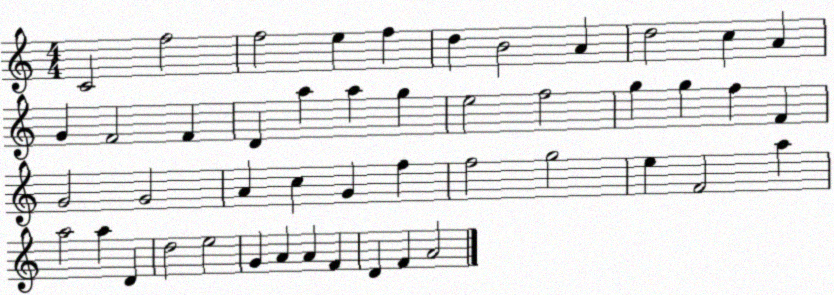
X:1
T:
M:4/4
L:1/8
K:C
C4 f4 | f4 e2 f2 | d2 B4 A2 | d4 c2 A2 |
G2 F4 F2 | D2 a2 a2 g2 | e4 f4 | g2 g2 f2 F2 |
G4 G4 | A2 c2 G2 f2 | f4 g4 | e2 F4 a2 |
a4 a2 D2 | d4 e4 | G2 A2 A2 F2 | D2 F2 A4 |]